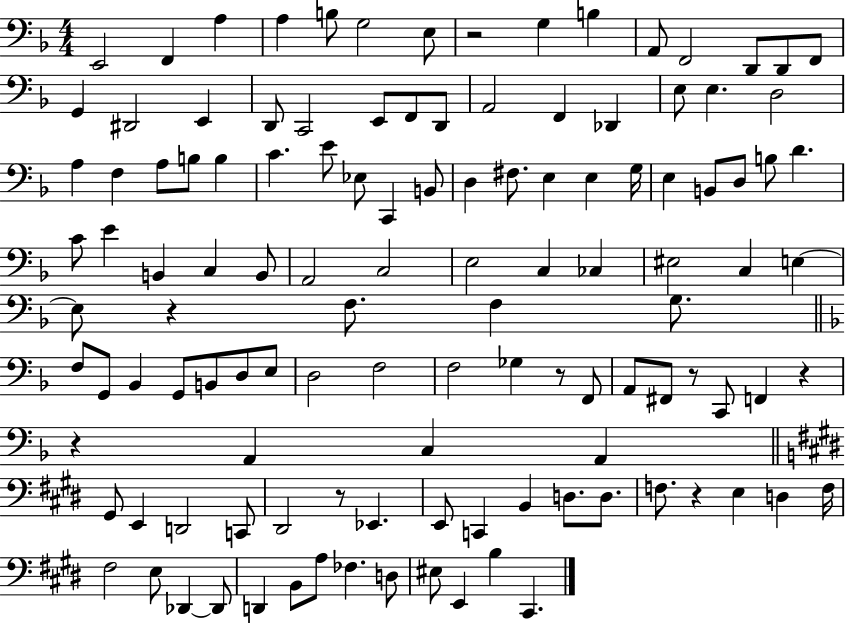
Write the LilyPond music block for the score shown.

{
  \clef bass
  \numericTimeSignature
  \time 4/4
  \key f \major
  e,2 f,4 a4 | a4 b8 g2 e8 | r2 g4 b4 | a,8 f,2 d,8 d,8 f,8 | \break g,4 dis,2 e,4 | d,8 c,2 e,8 f,8 d,8 | a,2 f,4 des,4 | e8 e4. d2 | \break a4 f4 a8 b8 b4 | c'4. e'8 ees8 c,4 b,8 | d4 fis8. e4 e4 g16 | e4 b,8 d8 b8 d'4. | \break c'8 e'4 b,4 c4 b,8 | a,2 c2 | e2 c4 ces4 | eis2 c4 e4~ | \break e8 r4 f8. f4 g8. | \bar "||" \break \key d \minor f8 g,8 bes,4 g,8 b,8 d8 e8 | d2 f2 | f2 ges4 r8 f,8 | a,8 fis,8 r8 c,8 f,4 r4 | \break r4 a,4 c4 a,4 | \bar "||" \break \key e \major gis,8 e,4 d,2 c,8 | dis,2 r8 ees,4. | e,8 c,4 b,4 d8. d8. | f8. r4 e4 d4 f16 | \break fis2 e8 des,4~ des,8 | d,4 b,8 a8 fes4. d8 | eis8 e,4 b4 cis,4. | \bar "|."
}